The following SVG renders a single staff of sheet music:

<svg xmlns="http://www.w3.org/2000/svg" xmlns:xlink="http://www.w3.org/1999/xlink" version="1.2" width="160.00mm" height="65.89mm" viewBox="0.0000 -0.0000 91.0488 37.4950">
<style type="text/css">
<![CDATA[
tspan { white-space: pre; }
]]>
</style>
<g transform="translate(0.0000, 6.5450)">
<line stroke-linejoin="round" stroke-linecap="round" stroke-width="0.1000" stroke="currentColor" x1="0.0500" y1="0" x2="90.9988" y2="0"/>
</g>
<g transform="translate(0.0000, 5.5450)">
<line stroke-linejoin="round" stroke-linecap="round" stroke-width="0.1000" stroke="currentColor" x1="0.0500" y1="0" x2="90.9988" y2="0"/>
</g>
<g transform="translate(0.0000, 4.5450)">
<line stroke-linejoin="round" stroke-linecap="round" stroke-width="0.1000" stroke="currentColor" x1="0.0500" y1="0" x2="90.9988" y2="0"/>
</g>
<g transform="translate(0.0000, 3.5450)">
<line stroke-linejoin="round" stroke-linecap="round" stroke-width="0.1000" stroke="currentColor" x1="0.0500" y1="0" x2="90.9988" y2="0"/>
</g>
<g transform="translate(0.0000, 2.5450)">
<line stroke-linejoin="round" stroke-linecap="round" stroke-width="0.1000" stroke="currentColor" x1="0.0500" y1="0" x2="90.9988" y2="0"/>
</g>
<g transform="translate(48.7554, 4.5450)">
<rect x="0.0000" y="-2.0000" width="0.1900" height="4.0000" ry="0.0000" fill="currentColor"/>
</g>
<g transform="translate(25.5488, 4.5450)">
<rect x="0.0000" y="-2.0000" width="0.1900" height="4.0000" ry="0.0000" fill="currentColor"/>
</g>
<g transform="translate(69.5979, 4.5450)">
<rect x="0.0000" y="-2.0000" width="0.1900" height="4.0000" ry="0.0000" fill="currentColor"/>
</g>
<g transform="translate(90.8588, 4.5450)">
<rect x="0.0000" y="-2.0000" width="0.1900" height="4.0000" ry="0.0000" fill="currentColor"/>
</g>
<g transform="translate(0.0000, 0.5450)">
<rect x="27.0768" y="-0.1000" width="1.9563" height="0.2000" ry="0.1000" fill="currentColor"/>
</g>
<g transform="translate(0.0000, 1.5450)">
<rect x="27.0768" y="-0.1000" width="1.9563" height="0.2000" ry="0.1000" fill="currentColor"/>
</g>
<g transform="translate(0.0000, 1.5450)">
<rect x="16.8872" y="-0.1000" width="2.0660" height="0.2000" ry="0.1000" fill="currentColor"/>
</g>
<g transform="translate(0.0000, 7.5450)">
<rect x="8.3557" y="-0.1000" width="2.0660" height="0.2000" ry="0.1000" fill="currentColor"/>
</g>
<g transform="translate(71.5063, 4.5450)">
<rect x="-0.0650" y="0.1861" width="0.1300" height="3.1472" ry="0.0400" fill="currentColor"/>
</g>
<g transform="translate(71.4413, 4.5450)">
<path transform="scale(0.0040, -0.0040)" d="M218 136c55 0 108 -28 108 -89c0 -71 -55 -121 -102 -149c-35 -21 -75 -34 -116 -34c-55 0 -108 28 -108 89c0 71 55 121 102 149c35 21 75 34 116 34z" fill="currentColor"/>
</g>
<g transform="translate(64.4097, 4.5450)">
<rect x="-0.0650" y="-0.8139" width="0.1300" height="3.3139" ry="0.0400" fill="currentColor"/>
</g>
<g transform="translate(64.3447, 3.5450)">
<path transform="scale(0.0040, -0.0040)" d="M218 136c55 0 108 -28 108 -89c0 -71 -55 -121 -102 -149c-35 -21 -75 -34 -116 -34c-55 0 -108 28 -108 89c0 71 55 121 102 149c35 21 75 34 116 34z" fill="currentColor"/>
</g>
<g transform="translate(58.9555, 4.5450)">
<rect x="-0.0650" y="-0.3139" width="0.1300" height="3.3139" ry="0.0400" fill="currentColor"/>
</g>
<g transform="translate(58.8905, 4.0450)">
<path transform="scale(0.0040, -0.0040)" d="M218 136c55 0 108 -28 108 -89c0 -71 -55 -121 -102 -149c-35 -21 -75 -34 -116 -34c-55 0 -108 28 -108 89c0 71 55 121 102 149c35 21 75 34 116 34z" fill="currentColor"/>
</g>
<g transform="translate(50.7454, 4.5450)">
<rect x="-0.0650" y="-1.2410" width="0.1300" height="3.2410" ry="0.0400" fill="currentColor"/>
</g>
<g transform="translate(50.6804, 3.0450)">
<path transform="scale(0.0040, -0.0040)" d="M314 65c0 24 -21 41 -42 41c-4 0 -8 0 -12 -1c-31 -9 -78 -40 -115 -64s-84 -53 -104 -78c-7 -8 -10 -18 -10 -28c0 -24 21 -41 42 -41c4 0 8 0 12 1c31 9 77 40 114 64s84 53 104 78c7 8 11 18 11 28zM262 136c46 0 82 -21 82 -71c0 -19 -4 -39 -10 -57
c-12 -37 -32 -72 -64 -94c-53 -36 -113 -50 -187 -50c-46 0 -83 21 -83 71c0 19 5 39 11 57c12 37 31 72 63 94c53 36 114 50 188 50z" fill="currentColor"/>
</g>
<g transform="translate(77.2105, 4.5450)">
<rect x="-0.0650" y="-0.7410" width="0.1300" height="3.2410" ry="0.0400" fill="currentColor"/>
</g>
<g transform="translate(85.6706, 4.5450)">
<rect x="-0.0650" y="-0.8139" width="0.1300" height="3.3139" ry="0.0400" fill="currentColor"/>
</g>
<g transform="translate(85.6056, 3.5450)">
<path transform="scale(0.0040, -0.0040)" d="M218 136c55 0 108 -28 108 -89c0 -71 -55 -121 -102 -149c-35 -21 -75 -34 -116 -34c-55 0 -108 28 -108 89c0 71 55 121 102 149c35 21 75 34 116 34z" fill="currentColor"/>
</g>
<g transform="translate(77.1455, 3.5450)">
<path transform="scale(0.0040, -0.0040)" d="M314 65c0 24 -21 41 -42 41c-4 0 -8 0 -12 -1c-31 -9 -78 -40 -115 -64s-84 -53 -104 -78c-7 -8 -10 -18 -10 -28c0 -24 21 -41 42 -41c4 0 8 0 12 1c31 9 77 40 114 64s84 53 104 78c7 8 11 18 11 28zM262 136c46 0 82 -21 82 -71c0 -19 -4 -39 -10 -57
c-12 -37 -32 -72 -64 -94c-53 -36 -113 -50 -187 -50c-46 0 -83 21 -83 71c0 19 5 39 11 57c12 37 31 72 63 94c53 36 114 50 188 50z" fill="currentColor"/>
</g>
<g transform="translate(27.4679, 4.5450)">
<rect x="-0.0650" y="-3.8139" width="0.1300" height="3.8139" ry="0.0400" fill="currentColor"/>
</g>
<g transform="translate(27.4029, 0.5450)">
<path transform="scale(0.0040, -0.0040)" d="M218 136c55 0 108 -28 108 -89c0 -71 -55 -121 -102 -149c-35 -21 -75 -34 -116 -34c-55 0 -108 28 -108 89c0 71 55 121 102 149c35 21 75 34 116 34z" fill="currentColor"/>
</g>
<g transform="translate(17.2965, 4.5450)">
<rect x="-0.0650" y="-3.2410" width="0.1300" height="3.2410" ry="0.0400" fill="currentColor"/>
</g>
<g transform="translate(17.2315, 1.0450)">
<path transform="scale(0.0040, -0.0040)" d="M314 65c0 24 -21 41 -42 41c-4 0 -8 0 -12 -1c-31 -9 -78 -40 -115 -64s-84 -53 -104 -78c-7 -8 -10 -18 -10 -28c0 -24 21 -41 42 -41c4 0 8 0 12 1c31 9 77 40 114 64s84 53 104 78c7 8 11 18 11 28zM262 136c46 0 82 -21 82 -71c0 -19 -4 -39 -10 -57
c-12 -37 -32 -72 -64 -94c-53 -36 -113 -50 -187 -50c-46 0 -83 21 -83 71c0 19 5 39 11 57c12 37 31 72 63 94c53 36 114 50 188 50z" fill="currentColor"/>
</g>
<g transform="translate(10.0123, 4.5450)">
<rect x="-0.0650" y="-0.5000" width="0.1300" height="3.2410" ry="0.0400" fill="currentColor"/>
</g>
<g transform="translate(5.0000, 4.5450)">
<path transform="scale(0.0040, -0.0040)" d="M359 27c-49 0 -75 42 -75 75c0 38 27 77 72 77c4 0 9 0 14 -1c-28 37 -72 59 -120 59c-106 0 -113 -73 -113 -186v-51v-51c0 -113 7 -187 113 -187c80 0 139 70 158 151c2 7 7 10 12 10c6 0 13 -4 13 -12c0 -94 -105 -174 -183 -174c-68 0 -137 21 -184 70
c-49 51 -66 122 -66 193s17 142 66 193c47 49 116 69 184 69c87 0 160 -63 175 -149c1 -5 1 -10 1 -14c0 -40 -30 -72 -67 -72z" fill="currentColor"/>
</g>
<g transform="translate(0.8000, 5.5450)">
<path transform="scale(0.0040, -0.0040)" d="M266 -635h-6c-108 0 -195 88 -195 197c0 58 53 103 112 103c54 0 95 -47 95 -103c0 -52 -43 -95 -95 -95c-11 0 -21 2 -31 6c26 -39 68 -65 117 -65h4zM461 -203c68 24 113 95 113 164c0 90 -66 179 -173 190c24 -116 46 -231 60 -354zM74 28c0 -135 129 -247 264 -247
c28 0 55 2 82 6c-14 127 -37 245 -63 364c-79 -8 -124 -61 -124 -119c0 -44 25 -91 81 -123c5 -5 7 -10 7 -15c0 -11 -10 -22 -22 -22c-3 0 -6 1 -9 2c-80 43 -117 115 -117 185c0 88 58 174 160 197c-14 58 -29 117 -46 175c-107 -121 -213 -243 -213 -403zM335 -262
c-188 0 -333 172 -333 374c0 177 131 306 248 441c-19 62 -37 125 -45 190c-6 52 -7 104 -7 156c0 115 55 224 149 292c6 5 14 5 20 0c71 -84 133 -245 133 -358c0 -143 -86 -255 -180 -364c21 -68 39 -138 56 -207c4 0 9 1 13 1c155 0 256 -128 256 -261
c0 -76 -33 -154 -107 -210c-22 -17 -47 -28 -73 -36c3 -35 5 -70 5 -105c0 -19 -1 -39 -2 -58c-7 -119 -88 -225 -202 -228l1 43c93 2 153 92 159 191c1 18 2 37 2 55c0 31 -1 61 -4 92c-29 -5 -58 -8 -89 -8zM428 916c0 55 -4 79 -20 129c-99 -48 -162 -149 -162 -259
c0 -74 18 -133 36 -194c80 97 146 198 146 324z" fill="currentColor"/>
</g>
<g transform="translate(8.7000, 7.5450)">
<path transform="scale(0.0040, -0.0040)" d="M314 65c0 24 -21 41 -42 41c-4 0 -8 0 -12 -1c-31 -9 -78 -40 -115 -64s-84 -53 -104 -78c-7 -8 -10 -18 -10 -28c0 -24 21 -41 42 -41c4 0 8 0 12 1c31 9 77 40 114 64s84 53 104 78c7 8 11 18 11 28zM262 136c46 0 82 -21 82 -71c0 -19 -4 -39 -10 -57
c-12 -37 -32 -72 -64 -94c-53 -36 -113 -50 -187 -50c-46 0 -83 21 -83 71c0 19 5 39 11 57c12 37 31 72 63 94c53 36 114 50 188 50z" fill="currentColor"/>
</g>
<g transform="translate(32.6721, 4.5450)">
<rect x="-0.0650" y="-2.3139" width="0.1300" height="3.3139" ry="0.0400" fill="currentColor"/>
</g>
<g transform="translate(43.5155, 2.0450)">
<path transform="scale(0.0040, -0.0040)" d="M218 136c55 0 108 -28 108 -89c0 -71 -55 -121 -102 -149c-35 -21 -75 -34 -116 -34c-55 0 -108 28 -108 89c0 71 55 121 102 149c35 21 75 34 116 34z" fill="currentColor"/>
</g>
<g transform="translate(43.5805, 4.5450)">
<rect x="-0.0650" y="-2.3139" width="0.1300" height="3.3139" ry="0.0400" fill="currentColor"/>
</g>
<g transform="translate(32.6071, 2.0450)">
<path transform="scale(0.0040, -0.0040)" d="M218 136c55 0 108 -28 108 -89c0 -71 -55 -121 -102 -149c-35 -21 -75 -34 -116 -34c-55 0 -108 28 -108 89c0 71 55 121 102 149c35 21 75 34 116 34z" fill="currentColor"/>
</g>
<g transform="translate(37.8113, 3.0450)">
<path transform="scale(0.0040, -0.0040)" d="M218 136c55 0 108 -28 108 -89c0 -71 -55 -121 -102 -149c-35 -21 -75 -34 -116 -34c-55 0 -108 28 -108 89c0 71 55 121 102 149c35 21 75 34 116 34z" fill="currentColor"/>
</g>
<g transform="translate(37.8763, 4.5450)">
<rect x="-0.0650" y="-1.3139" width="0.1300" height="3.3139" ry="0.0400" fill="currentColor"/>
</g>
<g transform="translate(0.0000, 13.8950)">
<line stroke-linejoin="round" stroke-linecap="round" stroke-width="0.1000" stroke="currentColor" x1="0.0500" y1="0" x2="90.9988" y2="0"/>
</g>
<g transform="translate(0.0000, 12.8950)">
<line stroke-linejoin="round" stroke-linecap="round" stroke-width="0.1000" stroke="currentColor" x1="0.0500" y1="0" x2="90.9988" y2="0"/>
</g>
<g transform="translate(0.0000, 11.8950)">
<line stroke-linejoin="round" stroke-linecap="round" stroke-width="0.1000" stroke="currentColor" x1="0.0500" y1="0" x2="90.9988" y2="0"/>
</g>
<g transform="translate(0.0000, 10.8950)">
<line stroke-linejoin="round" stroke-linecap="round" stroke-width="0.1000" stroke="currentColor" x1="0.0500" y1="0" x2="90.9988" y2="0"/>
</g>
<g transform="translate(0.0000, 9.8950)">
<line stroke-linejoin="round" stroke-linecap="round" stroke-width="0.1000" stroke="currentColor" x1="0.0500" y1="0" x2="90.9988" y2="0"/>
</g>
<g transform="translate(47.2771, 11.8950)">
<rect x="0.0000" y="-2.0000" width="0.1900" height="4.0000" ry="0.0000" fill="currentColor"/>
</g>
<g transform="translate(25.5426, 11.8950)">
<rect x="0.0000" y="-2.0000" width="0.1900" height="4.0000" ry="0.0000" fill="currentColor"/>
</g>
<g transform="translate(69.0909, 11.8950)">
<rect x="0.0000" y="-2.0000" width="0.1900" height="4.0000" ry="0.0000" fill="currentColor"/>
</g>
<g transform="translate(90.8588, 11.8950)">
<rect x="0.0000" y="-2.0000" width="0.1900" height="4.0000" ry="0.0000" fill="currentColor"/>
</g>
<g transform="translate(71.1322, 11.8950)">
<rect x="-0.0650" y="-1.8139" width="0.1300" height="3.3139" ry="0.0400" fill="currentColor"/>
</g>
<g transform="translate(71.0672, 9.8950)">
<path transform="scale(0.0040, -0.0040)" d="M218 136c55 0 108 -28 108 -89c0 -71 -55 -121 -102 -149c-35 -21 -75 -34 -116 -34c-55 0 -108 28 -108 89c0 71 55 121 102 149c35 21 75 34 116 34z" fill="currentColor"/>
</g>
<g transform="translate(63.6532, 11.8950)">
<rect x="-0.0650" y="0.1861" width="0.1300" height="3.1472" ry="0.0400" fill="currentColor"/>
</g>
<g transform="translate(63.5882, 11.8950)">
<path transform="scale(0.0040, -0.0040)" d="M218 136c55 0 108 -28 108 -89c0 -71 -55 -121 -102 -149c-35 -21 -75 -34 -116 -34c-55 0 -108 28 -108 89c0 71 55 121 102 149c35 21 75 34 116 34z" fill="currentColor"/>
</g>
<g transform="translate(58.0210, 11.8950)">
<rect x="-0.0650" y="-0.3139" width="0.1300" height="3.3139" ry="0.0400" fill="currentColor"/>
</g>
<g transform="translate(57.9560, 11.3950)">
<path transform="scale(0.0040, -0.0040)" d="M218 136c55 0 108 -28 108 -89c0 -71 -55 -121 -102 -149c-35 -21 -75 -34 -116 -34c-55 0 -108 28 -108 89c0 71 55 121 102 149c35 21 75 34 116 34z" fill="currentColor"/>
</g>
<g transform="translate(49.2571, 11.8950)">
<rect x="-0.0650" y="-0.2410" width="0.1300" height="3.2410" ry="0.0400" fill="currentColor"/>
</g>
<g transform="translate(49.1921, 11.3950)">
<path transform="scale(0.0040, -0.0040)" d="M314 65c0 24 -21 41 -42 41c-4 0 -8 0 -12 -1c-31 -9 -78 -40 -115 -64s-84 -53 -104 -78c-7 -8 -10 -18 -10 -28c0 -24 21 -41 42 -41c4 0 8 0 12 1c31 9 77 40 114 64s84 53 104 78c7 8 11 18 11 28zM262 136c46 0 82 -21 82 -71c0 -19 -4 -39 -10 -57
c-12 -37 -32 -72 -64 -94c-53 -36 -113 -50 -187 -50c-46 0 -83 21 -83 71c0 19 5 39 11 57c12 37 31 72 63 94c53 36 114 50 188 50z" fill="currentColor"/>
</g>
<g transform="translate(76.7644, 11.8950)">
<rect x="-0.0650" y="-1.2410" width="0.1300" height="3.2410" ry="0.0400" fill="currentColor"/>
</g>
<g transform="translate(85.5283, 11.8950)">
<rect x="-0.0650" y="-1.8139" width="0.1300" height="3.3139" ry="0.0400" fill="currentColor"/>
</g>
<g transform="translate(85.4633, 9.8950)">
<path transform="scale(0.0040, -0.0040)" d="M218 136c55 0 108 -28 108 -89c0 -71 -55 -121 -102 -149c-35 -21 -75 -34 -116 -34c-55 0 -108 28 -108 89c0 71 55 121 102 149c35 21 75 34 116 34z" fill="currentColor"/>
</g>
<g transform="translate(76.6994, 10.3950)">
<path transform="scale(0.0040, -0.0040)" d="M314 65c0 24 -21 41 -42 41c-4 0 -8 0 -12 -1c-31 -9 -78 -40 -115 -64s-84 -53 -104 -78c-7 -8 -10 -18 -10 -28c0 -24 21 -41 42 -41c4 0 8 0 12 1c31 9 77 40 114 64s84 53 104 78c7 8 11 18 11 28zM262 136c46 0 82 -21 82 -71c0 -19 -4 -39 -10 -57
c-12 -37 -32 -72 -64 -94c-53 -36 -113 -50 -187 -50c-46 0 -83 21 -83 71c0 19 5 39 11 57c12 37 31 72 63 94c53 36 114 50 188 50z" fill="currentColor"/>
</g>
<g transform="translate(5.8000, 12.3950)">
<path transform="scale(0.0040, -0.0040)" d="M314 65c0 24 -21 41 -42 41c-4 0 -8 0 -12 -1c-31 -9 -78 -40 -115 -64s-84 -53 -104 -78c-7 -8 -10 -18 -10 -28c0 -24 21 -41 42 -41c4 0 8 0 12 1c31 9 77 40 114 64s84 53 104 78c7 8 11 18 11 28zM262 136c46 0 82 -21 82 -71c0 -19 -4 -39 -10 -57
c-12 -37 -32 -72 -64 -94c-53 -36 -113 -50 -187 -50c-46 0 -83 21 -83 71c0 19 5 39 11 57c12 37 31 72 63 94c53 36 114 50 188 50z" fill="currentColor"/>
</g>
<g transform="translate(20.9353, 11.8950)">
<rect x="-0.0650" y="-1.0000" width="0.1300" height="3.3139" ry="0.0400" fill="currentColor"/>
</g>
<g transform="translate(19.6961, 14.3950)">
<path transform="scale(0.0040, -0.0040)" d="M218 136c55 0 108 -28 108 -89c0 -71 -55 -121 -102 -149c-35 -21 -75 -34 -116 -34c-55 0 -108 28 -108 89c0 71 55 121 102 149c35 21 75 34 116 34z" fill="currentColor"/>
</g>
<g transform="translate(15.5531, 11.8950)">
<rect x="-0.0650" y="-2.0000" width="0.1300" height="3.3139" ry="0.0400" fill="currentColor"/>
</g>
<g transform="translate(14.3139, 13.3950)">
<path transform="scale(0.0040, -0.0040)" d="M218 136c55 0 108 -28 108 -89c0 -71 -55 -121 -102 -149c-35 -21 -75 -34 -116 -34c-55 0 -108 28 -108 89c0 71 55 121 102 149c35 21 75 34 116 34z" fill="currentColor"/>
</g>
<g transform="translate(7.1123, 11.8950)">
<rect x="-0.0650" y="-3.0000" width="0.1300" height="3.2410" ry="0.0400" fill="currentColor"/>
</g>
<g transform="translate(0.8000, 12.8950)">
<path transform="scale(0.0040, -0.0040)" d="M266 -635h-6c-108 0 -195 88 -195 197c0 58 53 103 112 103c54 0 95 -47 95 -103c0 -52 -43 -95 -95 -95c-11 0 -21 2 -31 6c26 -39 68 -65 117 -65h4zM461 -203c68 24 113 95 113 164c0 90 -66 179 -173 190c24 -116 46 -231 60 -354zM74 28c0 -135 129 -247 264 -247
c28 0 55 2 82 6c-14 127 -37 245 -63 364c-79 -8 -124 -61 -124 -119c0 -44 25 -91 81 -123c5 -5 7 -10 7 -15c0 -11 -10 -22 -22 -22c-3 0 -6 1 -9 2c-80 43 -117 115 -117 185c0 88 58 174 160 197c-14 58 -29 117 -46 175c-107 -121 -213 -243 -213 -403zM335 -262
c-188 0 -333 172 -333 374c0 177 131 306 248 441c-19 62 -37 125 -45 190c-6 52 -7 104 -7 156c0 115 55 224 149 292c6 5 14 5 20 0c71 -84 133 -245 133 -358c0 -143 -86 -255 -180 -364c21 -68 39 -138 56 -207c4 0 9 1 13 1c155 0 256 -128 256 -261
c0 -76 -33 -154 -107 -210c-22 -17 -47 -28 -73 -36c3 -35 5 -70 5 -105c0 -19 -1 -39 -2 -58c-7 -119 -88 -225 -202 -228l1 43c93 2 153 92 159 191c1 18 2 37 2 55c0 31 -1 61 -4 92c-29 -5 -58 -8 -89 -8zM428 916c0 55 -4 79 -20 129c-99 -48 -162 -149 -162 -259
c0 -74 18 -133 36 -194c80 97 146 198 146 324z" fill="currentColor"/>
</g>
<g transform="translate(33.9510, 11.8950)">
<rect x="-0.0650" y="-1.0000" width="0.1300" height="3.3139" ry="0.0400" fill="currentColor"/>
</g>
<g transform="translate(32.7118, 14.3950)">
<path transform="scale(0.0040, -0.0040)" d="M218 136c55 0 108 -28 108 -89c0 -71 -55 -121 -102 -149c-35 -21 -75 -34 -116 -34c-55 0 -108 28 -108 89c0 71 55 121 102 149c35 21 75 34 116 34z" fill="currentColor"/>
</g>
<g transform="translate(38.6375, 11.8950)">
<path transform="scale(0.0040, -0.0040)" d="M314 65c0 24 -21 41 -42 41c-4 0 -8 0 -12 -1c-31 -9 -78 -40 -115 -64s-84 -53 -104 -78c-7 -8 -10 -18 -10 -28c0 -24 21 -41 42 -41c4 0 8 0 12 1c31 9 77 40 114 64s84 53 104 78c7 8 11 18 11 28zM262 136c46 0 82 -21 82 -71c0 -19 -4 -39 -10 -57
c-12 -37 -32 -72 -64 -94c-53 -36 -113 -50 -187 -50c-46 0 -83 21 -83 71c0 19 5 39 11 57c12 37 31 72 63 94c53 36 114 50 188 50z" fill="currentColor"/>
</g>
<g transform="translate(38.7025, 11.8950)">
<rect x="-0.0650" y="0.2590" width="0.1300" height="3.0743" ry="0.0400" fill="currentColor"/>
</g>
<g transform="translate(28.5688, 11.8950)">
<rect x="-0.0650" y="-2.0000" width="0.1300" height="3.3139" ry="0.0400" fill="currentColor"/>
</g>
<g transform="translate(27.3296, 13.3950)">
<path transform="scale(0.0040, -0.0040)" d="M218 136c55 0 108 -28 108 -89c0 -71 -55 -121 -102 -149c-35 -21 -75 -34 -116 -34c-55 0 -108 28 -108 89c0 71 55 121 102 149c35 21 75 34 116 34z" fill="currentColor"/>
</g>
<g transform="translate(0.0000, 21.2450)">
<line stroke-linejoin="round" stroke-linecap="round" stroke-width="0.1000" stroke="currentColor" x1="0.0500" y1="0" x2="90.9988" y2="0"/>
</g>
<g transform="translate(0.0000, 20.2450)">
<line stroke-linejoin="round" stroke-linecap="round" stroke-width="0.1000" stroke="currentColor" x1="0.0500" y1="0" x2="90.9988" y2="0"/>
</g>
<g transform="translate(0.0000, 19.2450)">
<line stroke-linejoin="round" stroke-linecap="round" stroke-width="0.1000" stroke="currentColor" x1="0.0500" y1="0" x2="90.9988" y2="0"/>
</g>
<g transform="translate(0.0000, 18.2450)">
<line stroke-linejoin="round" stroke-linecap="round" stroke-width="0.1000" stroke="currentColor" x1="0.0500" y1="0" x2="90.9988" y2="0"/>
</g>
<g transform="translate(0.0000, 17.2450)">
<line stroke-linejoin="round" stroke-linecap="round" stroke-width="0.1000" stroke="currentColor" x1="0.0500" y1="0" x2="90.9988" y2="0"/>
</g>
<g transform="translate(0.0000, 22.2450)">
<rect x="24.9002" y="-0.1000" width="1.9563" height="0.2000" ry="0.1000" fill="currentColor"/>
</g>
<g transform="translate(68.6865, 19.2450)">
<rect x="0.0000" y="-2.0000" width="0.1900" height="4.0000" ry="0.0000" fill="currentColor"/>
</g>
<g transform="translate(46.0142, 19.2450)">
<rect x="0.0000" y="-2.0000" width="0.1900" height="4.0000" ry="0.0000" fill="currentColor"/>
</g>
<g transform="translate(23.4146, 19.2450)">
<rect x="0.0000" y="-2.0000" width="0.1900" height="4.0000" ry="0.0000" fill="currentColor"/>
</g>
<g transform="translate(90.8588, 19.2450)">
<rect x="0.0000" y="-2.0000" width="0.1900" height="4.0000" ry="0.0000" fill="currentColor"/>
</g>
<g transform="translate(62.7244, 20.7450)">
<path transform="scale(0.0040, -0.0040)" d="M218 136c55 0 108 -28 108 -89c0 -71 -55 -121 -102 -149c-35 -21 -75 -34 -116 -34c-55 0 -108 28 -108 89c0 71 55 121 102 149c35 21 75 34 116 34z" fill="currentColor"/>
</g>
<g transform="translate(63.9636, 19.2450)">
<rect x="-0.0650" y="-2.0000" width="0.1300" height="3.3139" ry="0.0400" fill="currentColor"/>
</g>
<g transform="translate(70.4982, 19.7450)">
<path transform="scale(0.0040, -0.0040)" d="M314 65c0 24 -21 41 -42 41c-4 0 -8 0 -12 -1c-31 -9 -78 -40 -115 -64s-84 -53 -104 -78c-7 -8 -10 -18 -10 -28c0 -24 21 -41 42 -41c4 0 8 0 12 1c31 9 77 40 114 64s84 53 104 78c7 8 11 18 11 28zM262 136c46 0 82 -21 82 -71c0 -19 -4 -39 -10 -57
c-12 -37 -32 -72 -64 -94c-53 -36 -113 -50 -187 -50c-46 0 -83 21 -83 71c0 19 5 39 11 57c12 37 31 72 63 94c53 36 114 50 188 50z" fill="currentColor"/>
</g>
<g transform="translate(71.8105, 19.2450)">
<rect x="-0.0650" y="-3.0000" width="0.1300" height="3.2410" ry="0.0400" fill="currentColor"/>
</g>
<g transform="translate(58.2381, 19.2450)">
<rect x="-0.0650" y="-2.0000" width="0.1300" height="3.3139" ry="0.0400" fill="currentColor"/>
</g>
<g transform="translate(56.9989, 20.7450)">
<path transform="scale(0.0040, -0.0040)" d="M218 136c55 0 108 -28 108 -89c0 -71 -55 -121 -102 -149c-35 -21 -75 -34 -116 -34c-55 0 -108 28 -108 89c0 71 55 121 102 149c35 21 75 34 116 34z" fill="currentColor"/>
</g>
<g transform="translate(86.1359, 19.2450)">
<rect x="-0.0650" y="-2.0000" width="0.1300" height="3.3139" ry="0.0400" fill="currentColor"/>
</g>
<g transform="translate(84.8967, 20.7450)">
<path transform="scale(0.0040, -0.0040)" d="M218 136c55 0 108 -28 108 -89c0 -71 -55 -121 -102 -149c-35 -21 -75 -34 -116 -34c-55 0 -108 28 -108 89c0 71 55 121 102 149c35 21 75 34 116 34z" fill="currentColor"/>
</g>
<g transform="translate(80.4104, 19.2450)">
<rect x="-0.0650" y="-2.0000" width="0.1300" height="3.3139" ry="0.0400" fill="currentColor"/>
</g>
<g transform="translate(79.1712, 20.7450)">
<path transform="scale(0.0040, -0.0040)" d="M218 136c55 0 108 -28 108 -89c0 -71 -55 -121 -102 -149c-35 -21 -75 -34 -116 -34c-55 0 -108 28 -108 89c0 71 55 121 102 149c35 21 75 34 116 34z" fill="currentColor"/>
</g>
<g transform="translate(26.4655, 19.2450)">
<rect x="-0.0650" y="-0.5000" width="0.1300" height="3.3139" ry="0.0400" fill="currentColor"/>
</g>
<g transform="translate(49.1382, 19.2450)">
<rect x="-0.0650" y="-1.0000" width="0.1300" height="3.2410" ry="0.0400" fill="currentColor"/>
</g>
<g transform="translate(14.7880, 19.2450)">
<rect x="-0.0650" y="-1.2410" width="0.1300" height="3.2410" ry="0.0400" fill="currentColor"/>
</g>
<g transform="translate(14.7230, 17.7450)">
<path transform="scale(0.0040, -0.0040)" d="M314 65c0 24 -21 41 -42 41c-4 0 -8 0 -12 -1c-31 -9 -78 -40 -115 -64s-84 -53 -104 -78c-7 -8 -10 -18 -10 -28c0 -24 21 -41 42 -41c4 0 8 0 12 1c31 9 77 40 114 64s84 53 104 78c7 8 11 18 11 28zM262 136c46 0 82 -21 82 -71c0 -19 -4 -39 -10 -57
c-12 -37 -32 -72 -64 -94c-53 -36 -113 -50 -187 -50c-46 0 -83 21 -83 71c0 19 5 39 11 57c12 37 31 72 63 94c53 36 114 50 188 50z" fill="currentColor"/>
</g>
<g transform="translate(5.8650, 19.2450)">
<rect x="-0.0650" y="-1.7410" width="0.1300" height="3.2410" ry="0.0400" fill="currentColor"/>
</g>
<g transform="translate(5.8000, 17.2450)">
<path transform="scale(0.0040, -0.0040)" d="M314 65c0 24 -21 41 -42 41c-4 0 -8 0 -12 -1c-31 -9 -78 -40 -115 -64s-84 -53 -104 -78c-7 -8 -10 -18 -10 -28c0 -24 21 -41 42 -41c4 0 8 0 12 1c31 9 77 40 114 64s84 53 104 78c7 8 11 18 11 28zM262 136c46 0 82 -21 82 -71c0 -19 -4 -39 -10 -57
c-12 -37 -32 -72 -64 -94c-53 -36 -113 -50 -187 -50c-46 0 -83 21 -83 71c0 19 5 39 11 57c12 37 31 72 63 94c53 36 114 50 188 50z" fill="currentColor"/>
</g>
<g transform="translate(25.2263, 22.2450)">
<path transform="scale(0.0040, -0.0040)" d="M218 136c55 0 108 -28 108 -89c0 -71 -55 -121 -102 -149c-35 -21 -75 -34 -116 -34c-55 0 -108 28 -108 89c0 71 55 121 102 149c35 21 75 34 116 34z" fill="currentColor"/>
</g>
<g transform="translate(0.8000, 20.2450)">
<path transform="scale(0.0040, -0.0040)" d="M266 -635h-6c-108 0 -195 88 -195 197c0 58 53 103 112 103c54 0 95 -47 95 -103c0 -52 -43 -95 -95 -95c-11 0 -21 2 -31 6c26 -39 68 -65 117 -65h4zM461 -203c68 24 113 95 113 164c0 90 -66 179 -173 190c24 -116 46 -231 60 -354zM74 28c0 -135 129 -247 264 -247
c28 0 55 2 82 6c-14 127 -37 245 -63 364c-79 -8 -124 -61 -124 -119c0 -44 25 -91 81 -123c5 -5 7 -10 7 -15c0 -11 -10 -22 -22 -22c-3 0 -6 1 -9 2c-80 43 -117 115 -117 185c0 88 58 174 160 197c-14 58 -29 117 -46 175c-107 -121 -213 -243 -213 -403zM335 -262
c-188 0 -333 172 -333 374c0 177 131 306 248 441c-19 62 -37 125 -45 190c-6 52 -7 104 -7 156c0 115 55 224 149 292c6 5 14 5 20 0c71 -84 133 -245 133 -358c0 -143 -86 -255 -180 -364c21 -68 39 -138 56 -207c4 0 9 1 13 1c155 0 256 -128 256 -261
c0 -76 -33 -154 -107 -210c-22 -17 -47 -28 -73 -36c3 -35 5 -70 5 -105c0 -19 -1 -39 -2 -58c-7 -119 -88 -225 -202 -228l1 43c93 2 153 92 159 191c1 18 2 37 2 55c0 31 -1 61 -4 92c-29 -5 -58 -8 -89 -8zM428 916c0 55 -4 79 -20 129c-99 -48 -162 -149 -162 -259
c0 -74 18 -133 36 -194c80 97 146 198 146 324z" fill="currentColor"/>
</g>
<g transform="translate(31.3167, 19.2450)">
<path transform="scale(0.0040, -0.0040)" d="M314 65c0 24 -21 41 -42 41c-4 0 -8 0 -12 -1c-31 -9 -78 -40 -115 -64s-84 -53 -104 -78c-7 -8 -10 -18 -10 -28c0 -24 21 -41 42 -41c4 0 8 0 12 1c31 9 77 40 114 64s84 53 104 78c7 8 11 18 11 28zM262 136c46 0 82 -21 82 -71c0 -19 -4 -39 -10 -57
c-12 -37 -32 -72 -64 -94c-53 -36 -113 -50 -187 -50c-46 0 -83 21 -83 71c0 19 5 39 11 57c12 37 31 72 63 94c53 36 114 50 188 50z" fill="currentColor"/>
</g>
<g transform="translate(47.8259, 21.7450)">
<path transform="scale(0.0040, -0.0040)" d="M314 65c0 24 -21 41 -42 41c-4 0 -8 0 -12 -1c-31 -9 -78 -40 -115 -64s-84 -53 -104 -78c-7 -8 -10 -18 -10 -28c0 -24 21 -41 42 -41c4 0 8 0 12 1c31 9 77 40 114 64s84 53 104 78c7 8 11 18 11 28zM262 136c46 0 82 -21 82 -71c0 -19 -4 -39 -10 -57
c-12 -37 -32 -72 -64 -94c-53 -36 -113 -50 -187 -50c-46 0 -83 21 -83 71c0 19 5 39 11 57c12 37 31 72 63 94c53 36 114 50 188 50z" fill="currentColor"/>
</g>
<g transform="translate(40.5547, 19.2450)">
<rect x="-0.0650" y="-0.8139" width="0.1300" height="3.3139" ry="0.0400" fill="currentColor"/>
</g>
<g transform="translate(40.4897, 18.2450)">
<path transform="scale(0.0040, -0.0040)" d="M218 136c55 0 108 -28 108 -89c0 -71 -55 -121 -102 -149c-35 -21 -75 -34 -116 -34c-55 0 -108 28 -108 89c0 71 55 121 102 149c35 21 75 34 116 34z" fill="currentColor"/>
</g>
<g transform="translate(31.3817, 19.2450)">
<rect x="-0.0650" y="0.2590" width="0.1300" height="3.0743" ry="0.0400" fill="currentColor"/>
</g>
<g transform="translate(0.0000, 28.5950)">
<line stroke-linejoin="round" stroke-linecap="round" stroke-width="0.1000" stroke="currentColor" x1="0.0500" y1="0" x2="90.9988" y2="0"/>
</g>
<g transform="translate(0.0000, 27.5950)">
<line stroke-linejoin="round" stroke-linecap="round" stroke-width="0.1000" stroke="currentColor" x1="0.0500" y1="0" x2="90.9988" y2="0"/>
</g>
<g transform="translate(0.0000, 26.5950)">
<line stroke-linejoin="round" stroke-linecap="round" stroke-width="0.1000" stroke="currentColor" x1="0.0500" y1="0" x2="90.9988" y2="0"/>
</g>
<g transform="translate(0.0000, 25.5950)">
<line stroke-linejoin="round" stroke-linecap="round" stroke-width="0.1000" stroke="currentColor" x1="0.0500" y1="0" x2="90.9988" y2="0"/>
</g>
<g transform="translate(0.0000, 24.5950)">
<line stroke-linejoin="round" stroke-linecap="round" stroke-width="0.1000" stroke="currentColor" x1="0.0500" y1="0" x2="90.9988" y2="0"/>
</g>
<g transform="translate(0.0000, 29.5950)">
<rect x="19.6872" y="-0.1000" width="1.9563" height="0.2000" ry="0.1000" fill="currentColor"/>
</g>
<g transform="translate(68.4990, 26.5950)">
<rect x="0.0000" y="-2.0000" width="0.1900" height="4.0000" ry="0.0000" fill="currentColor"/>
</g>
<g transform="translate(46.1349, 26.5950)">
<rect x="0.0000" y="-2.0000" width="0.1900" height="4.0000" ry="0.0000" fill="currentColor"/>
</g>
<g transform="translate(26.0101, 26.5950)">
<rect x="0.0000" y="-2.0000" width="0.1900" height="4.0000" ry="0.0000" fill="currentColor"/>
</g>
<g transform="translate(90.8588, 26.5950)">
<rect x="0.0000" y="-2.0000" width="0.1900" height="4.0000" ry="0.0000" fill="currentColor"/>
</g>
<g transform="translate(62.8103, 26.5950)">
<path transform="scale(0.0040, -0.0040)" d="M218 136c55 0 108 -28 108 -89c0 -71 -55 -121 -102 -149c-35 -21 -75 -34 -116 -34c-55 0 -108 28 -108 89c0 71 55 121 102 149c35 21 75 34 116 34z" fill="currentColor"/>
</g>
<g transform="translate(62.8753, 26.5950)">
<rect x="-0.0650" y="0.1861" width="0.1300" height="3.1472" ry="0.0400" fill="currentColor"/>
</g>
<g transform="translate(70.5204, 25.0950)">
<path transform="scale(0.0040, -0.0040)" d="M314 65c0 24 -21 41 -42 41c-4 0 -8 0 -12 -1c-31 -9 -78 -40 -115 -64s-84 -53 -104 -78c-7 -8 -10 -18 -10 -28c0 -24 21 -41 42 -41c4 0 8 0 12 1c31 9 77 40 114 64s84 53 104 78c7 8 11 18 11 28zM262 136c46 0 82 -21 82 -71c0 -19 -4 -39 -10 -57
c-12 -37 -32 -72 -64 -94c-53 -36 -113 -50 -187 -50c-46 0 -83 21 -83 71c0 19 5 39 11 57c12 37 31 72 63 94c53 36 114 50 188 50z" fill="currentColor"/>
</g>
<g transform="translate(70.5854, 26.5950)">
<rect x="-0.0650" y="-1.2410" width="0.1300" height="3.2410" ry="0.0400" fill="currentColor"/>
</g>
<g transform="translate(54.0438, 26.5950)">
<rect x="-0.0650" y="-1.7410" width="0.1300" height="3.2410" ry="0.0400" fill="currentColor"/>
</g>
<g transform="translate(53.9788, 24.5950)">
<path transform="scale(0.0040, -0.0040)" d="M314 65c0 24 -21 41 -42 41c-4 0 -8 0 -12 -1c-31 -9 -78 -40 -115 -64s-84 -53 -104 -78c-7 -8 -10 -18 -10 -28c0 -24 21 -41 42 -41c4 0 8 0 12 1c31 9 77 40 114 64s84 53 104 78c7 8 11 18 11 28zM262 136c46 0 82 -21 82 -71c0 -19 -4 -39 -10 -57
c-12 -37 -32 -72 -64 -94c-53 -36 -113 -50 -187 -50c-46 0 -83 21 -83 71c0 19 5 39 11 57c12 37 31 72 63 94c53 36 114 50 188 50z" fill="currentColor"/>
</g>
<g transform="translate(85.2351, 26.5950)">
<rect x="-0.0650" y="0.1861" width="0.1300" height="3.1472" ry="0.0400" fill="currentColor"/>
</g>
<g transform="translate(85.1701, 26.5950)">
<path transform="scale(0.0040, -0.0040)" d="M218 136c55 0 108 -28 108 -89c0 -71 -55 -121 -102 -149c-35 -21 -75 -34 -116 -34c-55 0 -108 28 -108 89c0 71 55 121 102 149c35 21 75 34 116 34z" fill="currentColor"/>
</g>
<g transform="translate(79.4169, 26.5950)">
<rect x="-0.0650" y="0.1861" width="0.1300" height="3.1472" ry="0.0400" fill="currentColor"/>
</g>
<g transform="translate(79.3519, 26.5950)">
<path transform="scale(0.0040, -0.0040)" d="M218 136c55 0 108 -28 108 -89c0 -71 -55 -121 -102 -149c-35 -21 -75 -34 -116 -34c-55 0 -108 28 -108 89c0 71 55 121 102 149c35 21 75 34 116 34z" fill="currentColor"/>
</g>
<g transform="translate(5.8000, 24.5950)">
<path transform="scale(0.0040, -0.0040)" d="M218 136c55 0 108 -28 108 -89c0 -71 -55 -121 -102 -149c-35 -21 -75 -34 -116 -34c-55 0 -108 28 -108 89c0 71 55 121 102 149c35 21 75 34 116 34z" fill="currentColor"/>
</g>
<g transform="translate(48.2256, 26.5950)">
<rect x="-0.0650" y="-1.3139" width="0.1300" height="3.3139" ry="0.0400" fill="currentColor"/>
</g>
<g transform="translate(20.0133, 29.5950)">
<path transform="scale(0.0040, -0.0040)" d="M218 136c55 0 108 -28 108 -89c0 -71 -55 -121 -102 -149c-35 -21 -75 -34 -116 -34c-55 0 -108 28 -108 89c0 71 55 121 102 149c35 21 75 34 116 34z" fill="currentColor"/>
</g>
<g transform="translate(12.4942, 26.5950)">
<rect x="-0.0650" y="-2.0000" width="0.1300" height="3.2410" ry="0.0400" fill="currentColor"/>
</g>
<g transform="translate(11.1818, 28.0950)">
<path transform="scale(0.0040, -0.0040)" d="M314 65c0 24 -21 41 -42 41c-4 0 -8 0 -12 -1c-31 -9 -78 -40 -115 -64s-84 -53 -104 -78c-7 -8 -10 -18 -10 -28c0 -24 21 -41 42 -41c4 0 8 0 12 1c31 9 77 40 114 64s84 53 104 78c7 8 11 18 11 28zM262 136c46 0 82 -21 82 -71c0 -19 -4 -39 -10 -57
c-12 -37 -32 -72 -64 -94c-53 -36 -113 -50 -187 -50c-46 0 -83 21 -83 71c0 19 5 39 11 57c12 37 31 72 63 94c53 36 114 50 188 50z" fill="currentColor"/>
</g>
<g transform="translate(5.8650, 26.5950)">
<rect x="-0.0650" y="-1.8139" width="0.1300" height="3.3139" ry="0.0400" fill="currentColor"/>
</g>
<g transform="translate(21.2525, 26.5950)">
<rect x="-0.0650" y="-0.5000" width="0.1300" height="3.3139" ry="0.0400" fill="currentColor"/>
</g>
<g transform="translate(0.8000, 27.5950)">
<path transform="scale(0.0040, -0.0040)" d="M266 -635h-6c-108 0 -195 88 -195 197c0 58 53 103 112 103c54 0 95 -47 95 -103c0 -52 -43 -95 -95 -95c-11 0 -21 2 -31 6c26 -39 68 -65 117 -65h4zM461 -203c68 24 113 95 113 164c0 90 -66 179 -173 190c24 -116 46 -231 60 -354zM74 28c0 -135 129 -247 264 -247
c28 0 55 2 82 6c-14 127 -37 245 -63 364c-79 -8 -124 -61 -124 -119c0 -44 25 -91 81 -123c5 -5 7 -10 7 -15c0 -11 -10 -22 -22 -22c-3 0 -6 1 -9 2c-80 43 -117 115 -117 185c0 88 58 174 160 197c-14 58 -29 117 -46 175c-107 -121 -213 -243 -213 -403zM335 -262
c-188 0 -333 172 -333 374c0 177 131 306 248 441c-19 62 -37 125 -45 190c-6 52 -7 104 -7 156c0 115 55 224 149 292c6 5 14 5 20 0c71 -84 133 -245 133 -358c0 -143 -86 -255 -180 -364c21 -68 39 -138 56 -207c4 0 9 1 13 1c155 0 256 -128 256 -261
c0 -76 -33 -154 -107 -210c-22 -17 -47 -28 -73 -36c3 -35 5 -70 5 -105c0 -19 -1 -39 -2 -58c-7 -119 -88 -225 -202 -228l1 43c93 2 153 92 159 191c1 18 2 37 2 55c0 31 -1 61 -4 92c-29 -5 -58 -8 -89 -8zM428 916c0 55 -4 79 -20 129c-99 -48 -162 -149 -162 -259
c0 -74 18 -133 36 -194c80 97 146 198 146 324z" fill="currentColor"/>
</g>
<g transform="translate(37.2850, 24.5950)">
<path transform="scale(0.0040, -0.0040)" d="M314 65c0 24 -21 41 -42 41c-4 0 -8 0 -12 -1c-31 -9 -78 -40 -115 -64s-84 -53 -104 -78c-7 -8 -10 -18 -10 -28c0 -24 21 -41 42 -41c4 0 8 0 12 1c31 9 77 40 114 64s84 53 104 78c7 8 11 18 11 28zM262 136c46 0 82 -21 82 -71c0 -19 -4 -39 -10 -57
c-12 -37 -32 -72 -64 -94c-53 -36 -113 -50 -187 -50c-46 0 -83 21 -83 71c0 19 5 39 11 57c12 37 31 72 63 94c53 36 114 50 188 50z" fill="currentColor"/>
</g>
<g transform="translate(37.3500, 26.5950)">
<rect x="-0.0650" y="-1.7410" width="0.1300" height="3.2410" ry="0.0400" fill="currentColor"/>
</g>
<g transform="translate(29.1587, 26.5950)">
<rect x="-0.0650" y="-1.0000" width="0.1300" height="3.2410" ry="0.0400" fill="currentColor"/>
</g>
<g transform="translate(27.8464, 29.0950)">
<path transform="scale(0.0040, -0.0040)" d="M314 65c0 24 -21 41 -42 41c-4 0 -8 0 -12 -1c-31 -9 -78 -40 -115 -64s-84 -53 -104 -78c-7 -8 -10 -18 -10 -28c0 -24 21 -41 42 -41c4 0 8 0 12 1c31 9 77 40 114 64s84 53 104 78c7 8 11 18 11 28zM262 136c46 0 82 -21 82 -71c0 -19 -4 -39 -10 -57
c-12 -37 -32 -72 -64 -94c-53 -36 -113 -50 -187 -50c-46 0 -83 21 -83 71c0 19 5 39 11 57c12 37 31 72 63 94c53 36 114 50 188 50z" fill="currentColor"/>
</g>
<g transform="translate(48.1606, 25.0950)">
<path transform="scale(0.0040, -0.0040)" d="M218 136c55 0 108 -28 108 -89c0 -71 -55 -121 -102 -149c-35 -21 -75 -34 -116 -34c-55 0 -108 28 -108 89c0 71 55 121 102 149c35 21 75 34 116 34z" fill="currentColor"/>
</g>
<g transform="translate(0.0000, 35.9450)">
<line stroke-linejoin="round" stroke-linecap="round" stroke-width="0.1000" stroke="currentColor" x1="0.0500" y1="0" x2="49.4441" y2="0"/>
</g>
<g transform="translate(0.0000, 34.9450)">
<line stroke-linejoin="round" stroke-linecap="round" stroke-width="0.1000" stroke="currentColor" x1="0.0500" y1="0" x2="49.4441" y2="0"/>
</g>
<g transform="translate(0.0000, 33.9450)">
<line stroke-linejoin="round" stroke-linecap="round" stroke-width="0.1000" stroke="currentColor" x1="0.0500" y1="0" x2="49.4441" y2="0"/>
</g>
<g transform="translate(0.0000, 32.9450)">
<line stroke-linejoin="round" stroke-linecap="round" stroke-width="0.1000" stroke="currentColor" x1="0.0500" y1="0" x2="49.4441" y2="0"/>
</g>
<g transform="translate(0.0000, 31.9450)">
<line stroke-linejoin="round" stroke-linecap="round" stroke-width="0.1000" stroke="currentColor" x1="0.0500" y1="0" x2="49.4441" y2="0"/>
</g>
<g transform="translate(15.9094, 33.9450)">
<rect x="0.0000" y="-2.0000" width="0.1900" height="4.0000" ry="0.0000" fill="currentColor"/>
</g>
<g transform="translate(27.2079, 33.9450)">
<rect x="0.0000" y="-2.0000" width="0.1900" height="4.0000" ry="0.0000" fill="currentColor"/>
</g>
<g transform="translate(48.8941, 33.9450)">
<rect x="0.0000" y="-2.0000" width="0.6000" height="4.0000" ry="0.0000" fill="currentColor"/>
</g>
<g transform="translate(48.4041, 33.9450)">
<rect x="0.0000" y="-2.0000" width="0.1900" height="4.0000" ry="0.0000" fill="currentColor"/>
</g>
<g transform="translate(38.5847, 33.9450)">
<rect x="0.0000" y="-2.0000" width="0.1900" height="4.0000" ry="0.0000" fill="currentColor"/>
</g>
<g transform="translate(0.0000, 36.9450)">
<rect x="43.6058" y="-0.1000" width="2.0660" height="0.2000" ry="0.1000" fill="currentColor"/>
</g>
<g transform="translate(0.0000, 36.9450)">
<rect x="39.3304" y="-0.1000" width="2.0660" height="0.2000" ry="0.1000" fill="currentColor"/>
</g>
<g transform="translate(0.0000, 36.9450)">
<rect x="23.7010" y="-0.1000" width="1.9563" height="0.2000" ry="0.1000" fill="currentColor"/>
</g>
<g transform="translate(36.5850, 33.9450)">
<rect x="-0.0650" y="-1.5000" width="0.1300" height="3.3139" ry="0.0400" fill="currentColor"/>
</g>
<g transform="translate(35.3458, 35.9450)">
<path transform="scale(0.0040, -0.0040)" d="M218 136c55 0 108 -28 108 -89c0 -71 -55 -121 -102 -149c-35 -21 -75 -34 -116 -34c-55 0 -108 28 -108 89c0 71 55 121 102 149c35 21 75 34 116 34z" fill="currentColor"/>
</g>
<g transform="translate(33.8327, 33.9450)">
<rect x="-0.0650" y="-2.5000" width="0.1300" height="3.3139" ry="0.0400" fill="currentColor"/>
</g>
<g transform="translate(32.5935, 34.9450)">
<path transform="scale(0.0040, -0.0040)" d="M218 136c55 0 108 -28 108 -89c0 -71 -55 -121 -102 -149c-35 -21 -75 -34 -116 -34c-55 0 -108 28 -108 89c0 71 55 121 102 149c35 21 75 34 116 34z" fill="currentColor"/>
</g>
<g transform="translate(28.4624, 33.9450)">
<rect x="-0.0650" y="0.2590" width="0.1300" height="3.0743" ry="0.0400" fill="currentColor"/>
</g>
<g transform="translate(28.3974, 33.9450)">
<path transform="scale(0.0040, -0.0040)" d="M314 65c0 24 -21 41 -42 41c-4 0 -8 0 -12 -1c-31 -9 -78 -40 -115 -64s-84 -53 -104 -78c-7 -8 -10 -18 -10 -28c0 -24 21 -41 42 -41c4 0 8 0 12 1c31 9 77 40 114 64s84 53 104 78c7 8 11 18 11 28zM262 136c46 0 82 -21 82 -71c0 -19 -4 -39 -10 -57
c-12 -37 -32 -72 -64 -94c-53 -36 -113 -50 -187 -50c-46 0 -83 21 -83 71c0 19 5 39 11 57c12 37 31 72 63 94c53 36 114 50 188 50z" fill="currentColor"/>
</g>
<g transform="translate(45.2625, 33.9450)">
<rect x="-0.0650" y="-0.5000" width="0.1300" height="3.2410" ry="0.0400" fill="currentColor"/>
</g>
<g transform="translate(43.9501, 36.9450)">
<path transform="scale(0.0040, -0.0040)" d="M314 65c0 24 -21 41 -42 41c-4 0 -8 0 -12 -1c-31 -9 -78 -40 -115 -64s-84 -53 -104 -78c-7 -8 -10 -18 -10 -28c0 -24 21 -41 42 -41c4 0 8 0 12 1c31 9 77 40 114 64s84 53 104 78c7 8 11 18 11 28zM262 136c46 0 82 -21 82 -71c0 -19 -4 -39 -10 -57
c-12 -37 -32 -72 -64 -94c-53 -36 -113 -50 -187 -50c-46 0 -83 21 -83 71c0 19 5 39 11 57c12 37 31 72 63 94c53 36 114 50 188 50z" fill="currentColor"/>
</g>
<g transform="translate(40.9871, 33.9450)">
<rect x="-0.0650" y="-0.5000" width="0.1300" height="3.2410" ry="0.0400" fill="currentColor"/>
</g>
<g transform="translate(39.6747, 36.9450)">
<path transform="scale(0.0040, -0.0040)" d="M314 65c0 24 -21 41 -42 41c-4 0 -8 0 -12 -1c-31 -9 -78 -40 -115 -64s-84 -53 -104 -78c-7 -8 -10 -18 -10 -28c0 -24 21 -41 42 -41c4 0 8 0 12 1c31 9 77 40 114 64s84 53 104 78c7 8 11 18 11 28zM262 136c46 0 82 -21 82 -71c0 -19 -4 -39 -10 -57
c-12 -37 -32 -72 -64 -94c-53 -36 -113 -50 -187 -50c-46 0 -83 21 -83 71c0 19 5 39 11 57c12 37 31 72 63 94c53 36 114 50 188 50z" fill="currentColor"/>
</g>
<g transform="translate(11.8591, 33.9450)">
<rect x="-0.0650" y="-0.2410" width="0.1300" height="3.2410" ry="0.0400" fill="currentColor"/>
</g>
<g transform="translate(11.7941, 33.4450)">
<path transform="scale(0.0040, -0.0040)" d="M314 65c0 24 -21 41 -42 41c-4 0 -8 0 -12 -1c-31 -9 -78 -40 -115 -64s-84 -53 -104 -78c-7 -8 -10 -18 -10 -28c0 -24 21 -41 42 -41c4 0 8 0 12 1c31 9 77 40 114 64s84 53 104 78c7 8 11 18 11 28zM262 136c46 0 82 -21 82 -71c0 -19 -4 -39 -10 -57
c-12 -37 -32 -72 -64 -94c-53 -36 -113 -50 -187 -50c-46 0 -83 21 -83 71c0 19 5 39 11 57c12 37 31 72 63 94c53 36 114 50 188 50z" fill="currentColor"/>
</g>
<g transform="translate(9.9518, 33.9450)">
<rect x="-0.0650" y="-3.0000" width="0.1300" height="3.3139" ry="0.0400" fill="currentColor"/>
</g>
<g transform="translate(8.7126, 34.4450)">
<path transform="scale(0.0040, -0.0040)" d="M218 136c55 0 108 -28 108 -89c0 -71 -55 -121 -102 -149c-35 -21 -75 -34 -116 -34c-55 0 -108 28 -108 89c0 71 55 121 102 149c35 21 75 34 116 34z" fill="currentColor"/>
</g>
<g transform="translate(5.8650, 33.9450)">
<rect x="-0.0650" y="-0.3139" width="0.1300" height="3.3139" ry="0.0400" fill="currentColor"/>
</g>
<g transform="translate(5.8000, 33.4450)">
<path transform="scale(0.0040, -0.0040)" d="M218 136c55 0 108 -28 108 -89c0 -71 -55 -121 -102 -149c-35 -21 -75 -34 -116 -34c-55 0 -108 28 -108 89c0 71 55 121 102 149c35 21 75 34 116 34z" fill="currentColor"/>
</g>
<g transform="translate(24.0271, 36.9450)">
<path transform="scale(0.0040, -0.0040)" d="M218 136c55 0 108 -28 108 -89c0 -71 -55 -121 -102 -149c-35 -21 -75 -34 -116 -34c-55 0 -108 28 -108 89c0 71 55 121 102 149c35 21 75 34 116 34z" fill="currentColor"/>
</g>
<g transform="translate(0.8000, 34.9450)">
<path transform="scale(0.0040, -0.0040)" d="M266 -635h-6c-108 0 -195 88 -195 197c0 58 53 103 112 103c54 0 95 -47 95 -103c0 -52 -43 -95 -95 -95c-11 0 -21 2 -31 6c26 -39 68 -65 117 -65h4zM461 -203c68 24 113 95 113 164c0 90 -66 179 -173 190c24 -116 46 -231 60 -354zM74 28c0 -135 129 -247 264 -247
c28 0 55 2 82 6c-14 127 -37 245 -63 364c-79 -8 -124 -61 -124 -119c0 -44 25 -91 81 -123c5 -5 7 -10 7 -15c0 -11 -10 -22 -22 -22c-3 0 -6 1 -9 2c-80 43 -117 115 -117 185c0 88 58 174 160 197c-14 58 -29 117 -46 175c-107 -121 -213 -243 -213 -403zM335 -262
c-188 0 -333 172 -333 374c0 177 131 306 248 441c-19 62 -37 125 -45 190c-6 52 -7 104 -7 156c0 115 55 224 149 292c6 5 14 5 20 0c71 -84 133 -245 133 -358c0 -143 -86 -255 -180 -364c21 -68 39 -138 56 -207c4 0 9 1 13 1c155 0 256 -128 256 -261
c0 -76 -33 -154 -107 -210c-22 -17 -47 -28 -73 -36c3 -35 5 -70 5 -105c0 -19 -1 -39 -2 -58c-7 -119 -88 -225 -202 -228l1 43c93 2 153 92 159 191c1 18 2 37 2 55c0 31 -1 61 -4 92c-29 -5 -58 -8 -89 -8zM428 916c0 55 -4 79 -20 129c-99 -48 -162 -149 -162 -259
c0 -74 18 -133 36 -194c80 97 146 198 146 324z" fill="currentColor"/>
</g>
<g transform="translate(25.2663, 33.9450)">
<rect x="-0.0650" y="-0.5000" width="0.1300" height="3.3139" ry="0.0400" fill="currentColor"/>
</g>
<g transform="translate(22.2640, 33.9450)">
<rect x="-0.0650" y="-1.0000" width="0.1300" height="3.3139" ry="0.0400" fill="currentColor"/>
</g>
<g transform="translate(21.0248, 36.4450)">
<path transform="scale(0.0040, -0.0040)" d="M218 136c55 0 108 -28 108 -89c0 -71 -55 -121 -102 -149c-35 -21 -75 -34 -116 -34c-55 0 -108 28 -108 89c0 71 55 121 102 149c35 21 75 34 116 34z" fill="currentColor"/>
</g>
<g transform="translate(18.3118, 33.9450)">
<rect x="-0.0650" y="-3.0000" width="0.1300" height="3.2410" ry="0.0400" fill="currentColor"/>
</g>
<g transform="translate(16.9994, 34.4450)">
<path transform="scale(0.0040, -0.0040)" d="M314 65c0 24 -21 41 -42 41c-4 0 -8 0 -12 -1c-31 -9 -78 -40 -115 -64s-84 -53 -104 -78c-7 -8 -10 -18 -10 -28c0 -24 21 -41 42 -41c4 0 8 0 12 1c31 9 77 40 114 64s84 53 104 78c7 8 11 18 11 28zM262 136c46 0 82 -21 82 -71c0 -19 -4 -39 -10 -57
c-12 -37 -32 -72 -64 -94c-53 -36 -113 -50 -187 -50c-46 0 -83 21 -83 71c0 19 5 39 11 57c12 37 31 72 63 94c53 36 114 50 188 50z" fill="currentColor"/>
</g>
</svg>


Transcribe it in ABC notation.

X:1
T:
M:C
L:1/8
K:C
C4 b4 | c'2 g2 e2 g2 | e4 c2 d2 | B2 d4 d2 |
A4 F2 D2 | F2 D2 B4 | c4 c2 B2 | f2 e4 f2 |
f4 e4 | C2 B4 d2 | D4 F2 F2 | A4 F2 F2 |
f2 F4 C2 | D4 f4 | e2 f4 B2 | e4 B2 B2 |
c2 A2 c4 | A4 D2 C2 | B4 G2 E2 | C4 C4 |]